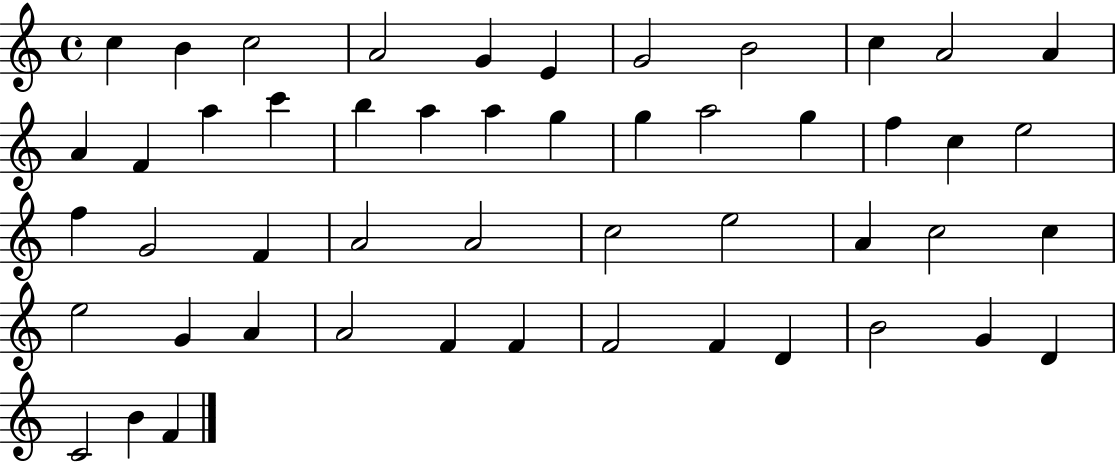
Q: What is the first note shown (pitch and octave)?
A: C5